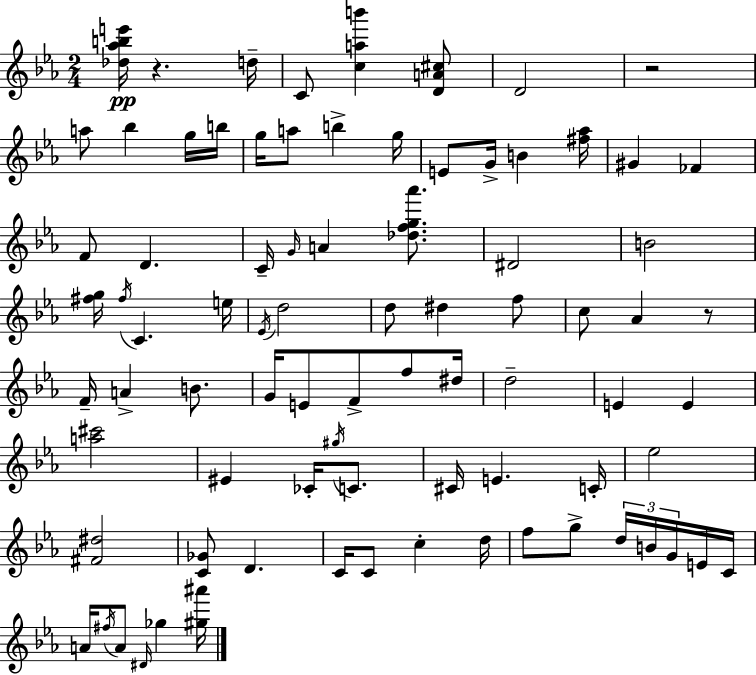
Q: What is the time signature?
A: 2/4